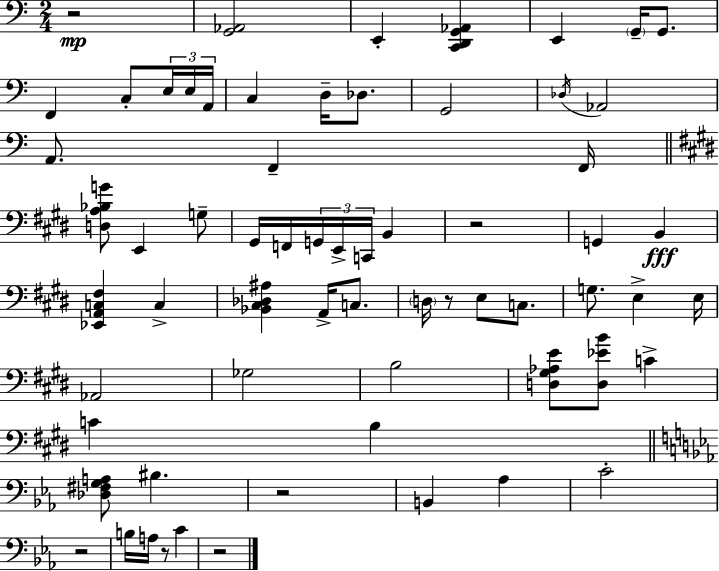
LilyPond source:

{
  \clef bass
  \numericTimeSignature
  \time 2/4
  \key a \minor
  r2\mp | <g, aes,>2 | e,4-. <c, d, g, aes,>4 | e,4 \parenthesize g,16-- g,8. | \break f,4 c8-. \tuplet 3/2 { e16 e16 a,16 } | c4 d16-- des8. | g,2 | \acciaccatura { des16 } aes,2 | \break a,8. f,4-- f,16 | \bar "||" \break \key e \major <d a bes g'>8 e,4 g8-- | gis,16 f,16 \tuplet 3/2 { g,16 e,16-> c,16 } b,4 | r2 | g,4 b,4\fff | \break <ees, a, c fis>4 c4-> | <bes, cis des ais>4 a,16-> c8. | \parenthesize d16 r8 e8 c8. | g8. e4-> e16 | \break aes,2 | ges2 | b2 | <d gis aes e'>8 <d ees' b'>8 c'4-> | \break c'4 b4 | \bar "||" \break \key c \minor <des fis g a>8 bis4. | r2 | b,4 aes4 | c'2-. | \break r2 | b16 a16 r8 c'4 | r2 | \bar "|."
}